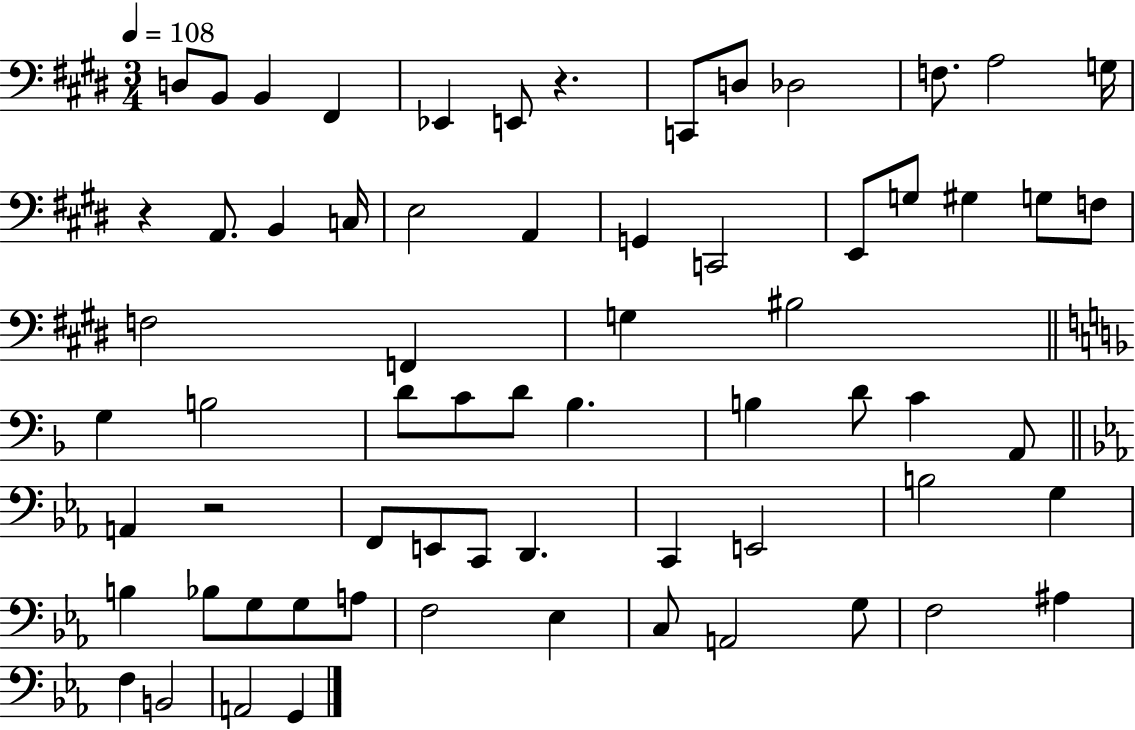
D3/e B2/e B2/q F#2/q Eb2/q E2/e R/q. C2/e D3/e Db3/h F3/e. A3/h G3/s R/q A2/e. B2/q C3/s E3/h A2/q G2/q C2/h E2/e G3/e G#3/q G3/e F3/e F3/h F2/q G3/q B#3/h G3/q B3/h D4/e C4/e D4/e Bb3/q. B3/q D4/e C4/q A2/e A2/q R/h F2/e E2/e C2/e D2/q. C2/q E2/h B3/h G3/q B3/q Bb3/e G3/e G3/e A3/e F3/h Eb3/q C3/e A2/h G3/e F3/h A#3/q F3/q B2/h A2/h G2/q